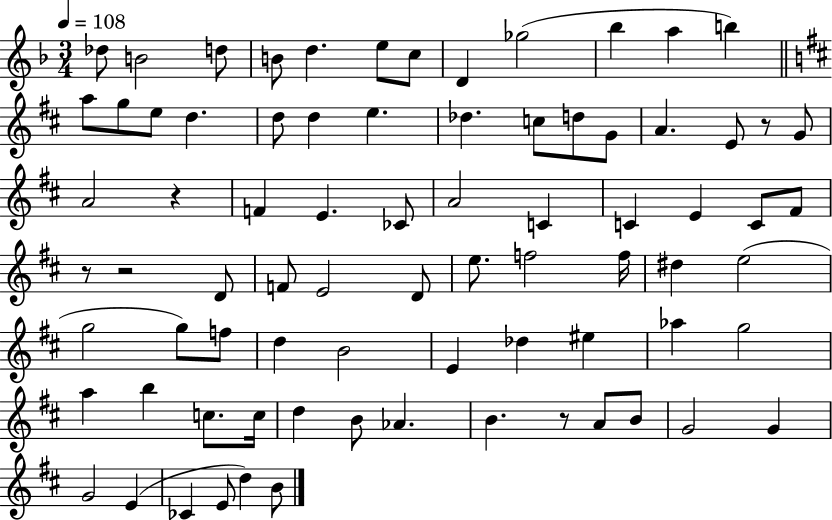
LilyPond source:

{
  \clef treble
  \numericTimeSignature
  \time 3/4
  \key f \major
  \tempo 4 = 108
  des''8 b'2 d''8 | b'8 d''4. e''8 c''8 | d'4 ges''2( | bes''4 a''4 b''4) | \break \bar "||" \break \key d \major a''8 g''8 e''8 d''4. | d''8 d''4 e''4. | des''4. c''8 d''8 g'8 | a'4. e'8 r8 g'8 | \break a'2 r4 | f'4 e'4. ces'8 | a'2 c'4 | c'4 e'4 c'8 fis'8 | \break r8 r2 d'8 | f'8 e'2 d'8 | e''8. f''2 f''16 | dis''4 e''2( | \break g''2 g''8) f''8 | d''4 b'2 | e'4 des''4 eis''4 | aes''4 g''2 | \break a''4 b''4 c''8. c''16 | d''4 b'8 aes'4. | b'4. r8 a'8 b'8 | g'2 g'4 | \break g'2 e'4( | ces'4 e'8 d''4) b'8 | \bar "|."
}